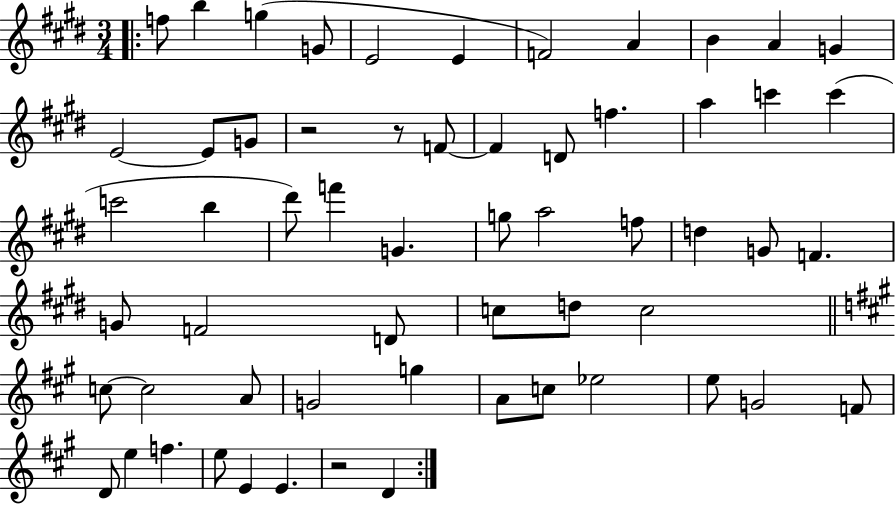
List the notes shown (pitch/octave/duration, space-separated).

F5/e B5/q G5/q G4/e E4/h E4/q F4/h A4/q B4/q A4/q G4/q E4/h E4/e G4/e R/h R/e F4/e F4/q D4/e F5/q. A5/q C6/q C6/q C6/h B5/q D#6/e F6/q G4/q. G5/e A5/h F5/e D5/q G4/e F4/q. G4/e F4/h D4/e C5/e D5/e C5/h C5/e C5/h A4/e G4/h G5/q A4/e C5/e Eb5/h E5/e G4/h F4/e D4/e E5/q F5/q. E5/e E4/q E4/q. R/h D4/q